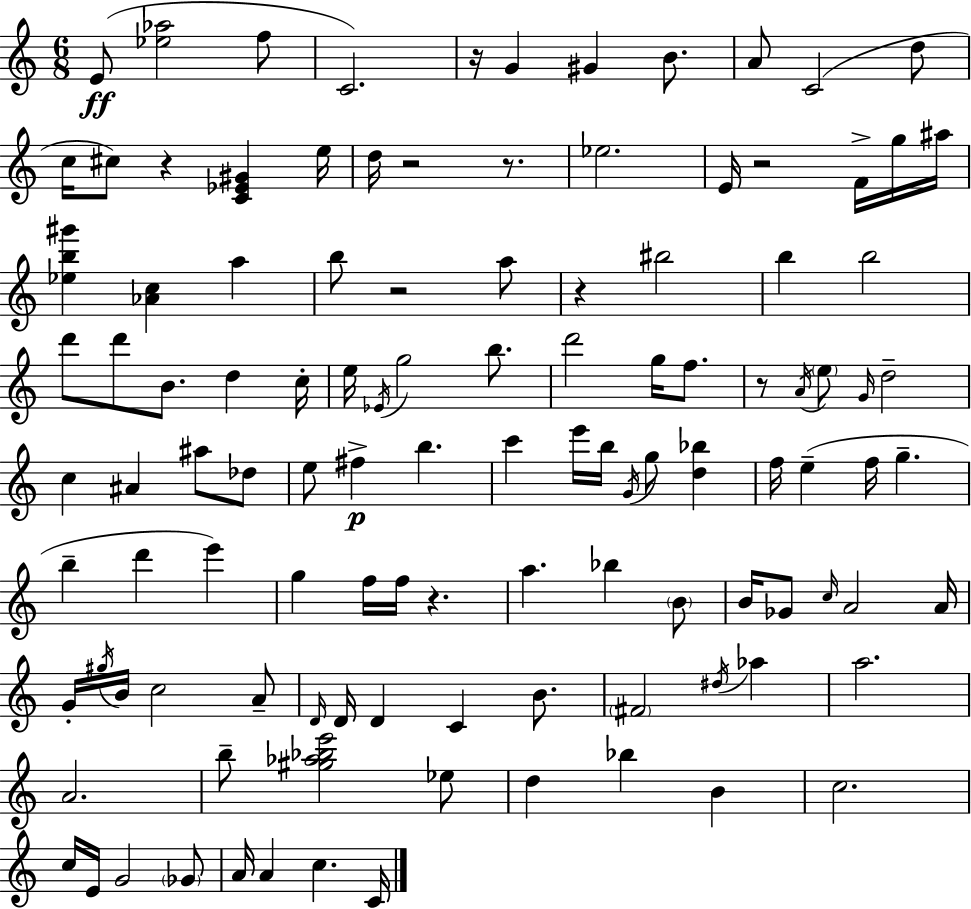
{
  \clef treble
  \numericTimeSignature
  \time 6/8
  \key a \minor
  e'8(\ff <ees'' aes''>2 f''8 | c'2.) | r16 g'4 gis'4 b'8. | a'8 c'2( d''8 | \break c''16 cis''8) r4 <c' ees' gis'>4 e''16 | d''16 r2 r8. | ees''2. | e'16 r2 f'16-> g''16 ais''16 | \break <ees'' b'' gis'''>4 <aes' c''>4 a''4 | b''8 r2 a''8 | r4 bis''2 | b''4 b''2 | \break d'''8 d'''8 b'8. d''4 c''16-. | e''16 \acciaccatura { ees'16 } g''2 b''8. | d'''2 g''16 f''8. | r8 \acciaccatura { a'16 } \parenthesize e''8 \grace { g'16 } d''2-- | \break c''4 ais'4 ais''8 des''8 | e''8 fis''4->\p b''4. | c'''4 e'''16 b''16 \acciaccatura { g'16 } g''8 <d'' bes''>4 | f''16 e''4--( f''16 g''4.-- | \break b''4-- d'''4 e'''4) | g''4 f''16 f''16 r4. | a''4. bes''4 \parenthesize b'8 | b'16 ges'8 \grace { c''16 } a'2 a'16 | \break g'16-. \acciaccatura { gis''16 } b'16 c''2 a'8-- | \grace { d'16 } d'16 d'4 c'4 b'8. | \parenthesize fis'2 \acciaccatura { dis''16 } aes''4 | a''2. | \break a'2. | b''8-- <gis'' aes'' bes'' e'''>2 ees''8 | d''4 bes''4 b'4 | c''2. | \break c''16 e'16 g'2 \parenthesize ges'8 | a'16 a'4 c''4. c'16 | \bar "|."
}